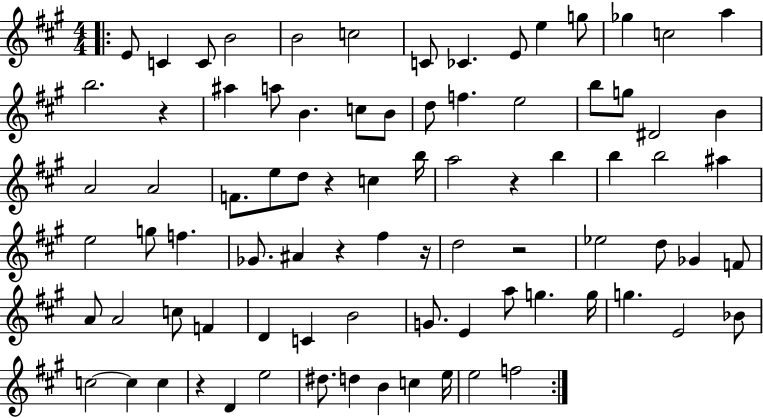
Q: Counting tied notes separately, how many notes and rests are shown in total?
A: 84